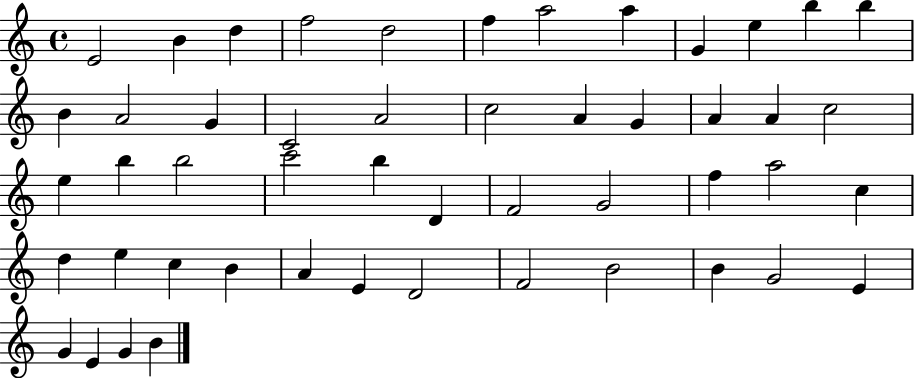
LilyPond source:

{
  \clef treble
  \time 4/4
  \defaultTimeSignature
  \key c \major
  e'2 b'4 d''4 | f''2 d''2 | f''4 a''2 a''4 | g'4 e''4 b''4 b''4 | \break b'4 a'2 g'4 | c'2 a'2 | c''2 a'4 g'4 | a'4 a'4 c''2 | \break e''4 b''4 b''2 | c'''2 b''4 d'4 | f'2 g'2 | f''4 a''2 c''4 | \break d''4 e''4 c''4 b'4 | a'4 e'4 d'2 | f'2 b'2 | b'4 g'2 e'4 | \break g'4 e'4 g'4 b'4 | \bar "|."
}